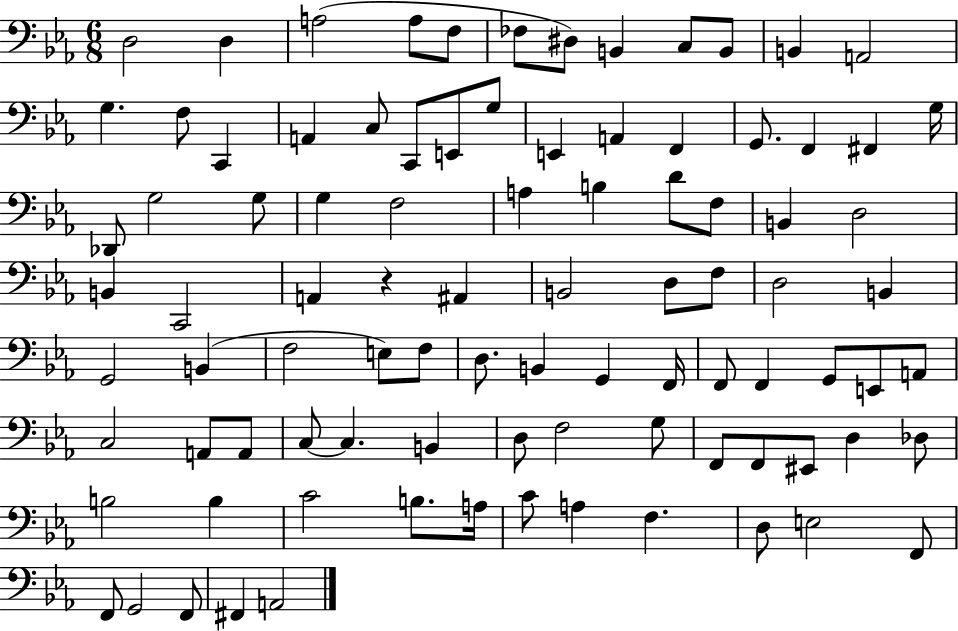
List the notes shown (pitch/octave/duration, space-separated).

D3/h D3/q A3/h A3/e F3/e Fb3/e D#3/e B2/q C3/e B2/e B2/q A2/h G3/q. F3/e C2/q A2/q C3/e C2/e E2/e G3/e E2/q A2/q F2/q G2/e. F2/q F#2/q G3/s Db2/e G3/h G3/e G3/q F3/h A3/q B3/q D4/e F3/e B2/q D3/h B2/q C2/h A2/q R/q A#2/q B2/h D3/e F3/e D3/h B2/q G2/h B2/q F3/h E3/e F3/e D3/e. B2/q G2/q F2/s F2/e F2/q G2/e E2/e A2/e C3/h A2/e A2/e C3/e C3/q. B2/q D3/e F3/h G3/e F2/e F2/e E#2/e D3/q Db3/e B3/h B3/q C4/h B3/e. A3/s C4/e A3/q F3/q. D3/e E3/h F2/e F2/e G2/h F2/e F#2/q A2/h